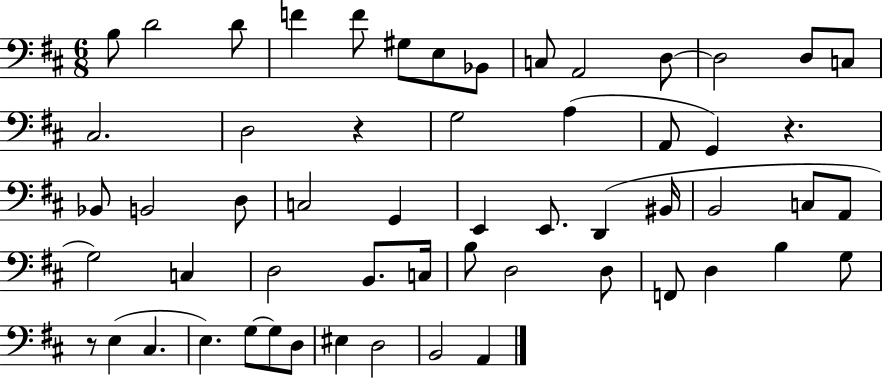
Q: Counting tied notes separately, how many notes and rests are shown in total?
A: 57